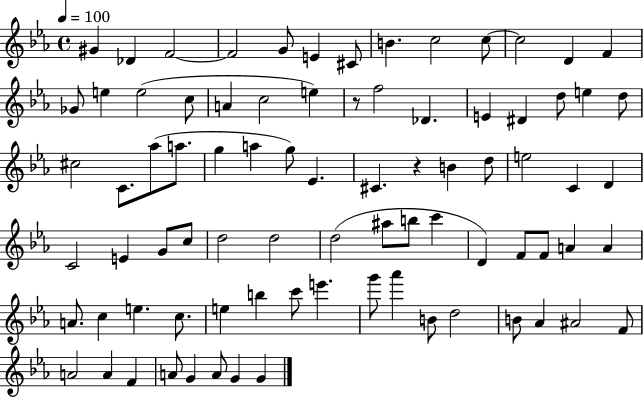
G#4/q Db4/q F4/h F4/h G4/e E4/q C#4/e B4/q. C5/h C5/e C5/h D4/q F4/q Gb4/e E5/q E5/h C5/e A4/q C5/h E5/q R/e F5/h Db4/q. E4/q D#4/q D5/e E5/q D5/e C#5/h C4/e. Ab5/e A5/e. G5/q A5/q G5/e Eb4/q. C#4/q. R/q B4/q D5/e E5/h C4/q D4/q C4/h E4/q G4/e C5/e D5/h D5/h D5/h A#5/e B5/e C6/q D4/q F4/e F4/e A4/q A4/q A4/e. C5/q E5/q. C5/e. E5/q B5/q C6/e E6/q. G6/e Ab6/q B4/e D5/h B4/e Ab4/q A#4/h F4/e A4/h A4/q F4/q A4/e G4/q A4/e G4/q G4/q